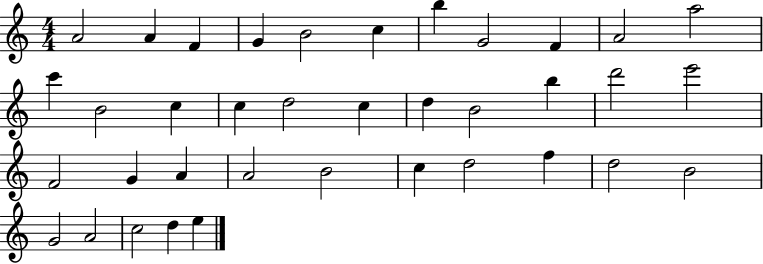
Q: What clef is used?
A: treble